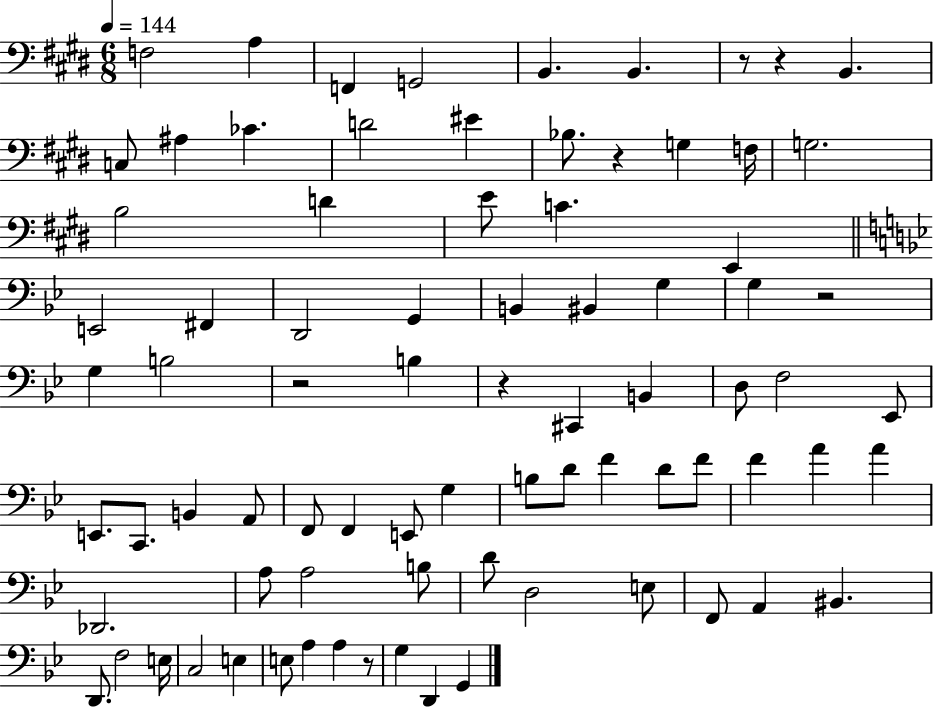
F3/h A3/q F2/q G2/h B2/q. B2/q. R/e R/q B2/q. C3/e A#3/q Cb4/q. D4/h E#4/q Bb3/e. R/q G3/q F3/s G3/h. B3/h D4/q E4/e C4/q. E2/q E2/h F#2/q D2/h G2/q B2/q B#2/q G3/q G3/q R/h G3/q B3/h R/h B3/q R/q C#2/q B2/q D3/e F3/h Eb2/e E2/e. C2/e. B2/q A2/e F2/e F2/q E2/e G3/q B3/e D4/e F4/q D4/e F4/e F4/q A4/q A4/q Db2/h. A3/e A3/h B3/e D4/e D3/h E3/e F2/e A2/q B#2/q. D2/e. F3/h E3/s C3/h E3/q E3/e A3/q A3/q R/e G3/q D2/q G2/q